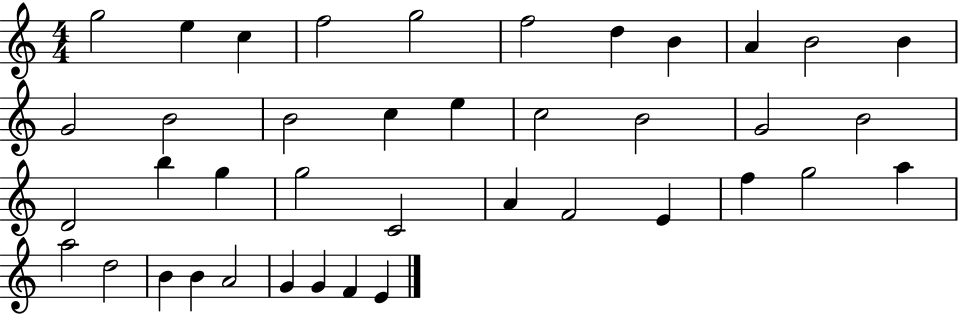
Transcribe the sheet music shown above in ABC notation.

X:1
T:
M:4/4
L:1/8
K:C
g4 e2 c2 | f4 g4 | f4 d2 B2 | A2 B4 B2 |
G4 B4 | B4 c2 e2 | c4 B4 | G4 B4 |
D4 b2 g2 | g4 C4 | A2 F4 E2 | f2 g4 a2 |
a4 d4 | B2 B2 A4 | G2 G2 F2 E2 |]